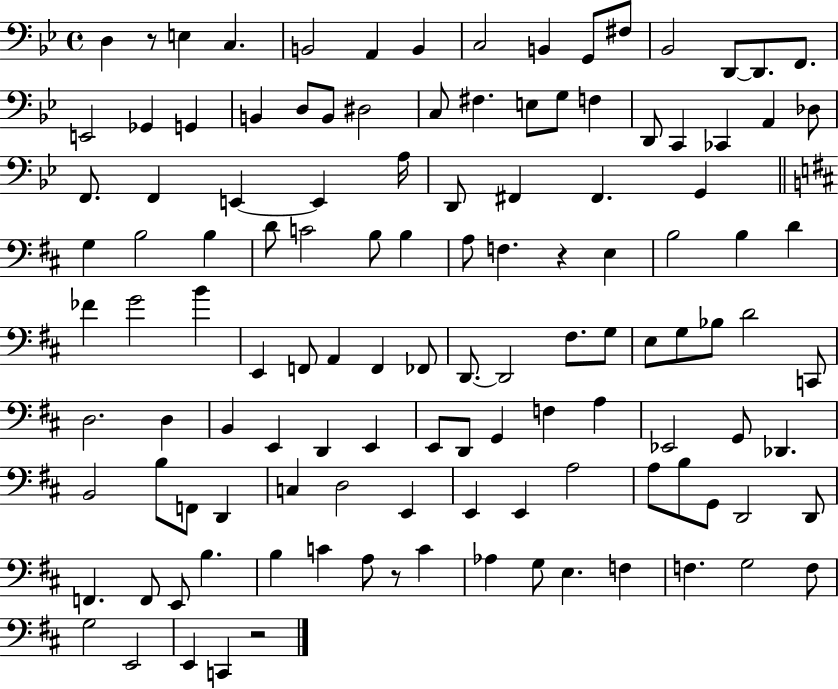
D3/q R/e E3/q C3/q. B2/h A2/q B2/q C3/h B2/q G2/e F#3/e Bb2/h D2/e D2/e. F2/e. E2/h Gb2/q G2/q B2/q D3/e B2/e D#3/h C3/e F#3/q. E3/e G3/e F3/q D2/e C2/q Cb2/q A2/q Db3/e F2/e. F2/q E2/q E2/q A3/s D2/e F#2/q F#2/q. G2/q G3/q B3/h B3/q D4/e C4/h B3/e B3/q A3/e F3/q. R/q E3/q B3/h B3/q D4/q Fb4/q G4/h B4/q E2/q F2/e A2/q F2/q Fb2/e D2/e. D2/h F#3/e. G3/e E3/e G3/e Bb3/e D4/h C2/e D3/h. D3/q B2/q E2/q D2/q E2/q E2/e D2/e G2/q F3/q A3/q Eb2/h G2/e Db2/q. B2/h B3/e F2/e D2/q C3/q D3/h E2/q E2/q E2/q A3/h A3/e B3/e G2/e D2/h D2/e F2/q. F2/e E2/e B3/q. B3/q C4/q A3/e R/e C4/q Ab3/q G3/e E3/q. F3/q F3/q. G3/h F3/e G3/h E2/h E2/q C2/q R/h